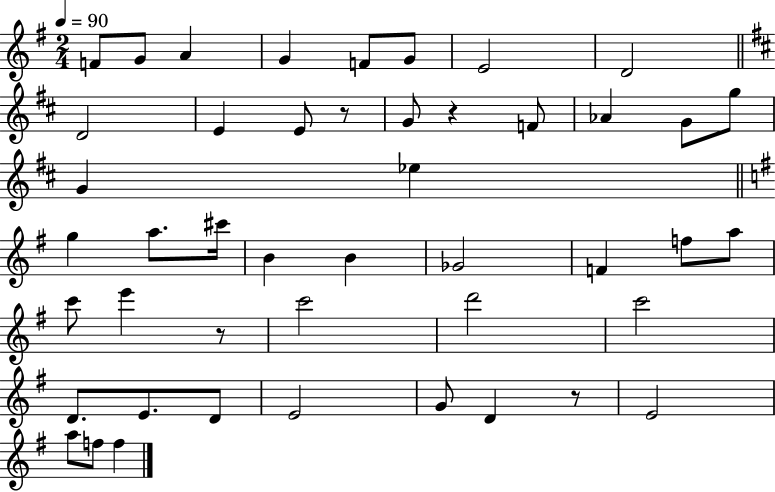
{
  \clef treble
  \numericTimeSignature
  \time 2/4
  \key g \major
  \tempo 4 = 90
  f'8 g'8 a'4 | g'4 f'8 g'8 | e'2 | d'2 | \break \bar "||" \break \key d \major d'2 | e'4 e'8 r8 | g'8 r4 f'8 | aes'4 g'8 g''8 | \break g'4 ees''4 | \bar "||" \break \key e \minor g''4 a''8. cis'''16 | b'4 b'4 | ges'2 | f'4 f''8 a''8 | \break c'''8 e'''4 r8 | c'''2 | d'''2 | c'''2 | \break d'8. e'8. d'8 | e'2 | g'8 d'4 r8 | e'2 | \break a''8 f''8 f''4 | \bar "|."
}